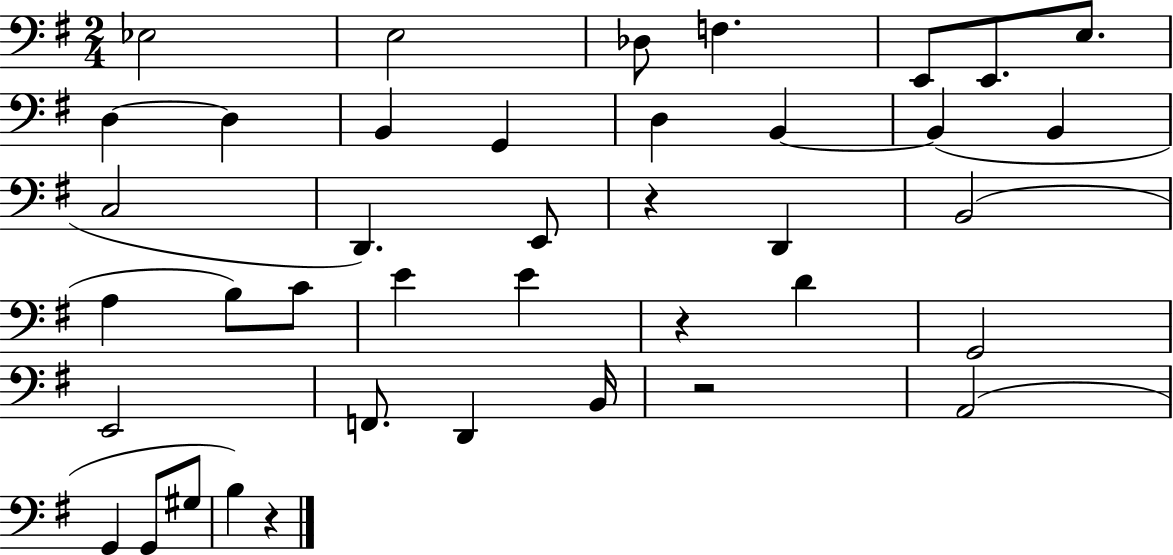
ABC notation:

X:1
T:
M:2/4
L:1/8
K:G clef=bass
_E,4 | E,4 | _D, =F,3 | E,, E,,3/2 E,3/2 |
D,2- D,2 | B,,2 G,,2 | D,2 B,,2- | (B,,2 B,,2 |
C,4 | D,,3) E,, | z2 D,,2 | (B,,4 |
A,2 B,) C | E2 E2 | z2 D2 | G,,4 |
E,,4 | =F,,3/2 D,,2 B,,/2 | z4 | (A,,4 |
G,,2 G,, ^G, | B,2) z2 |]